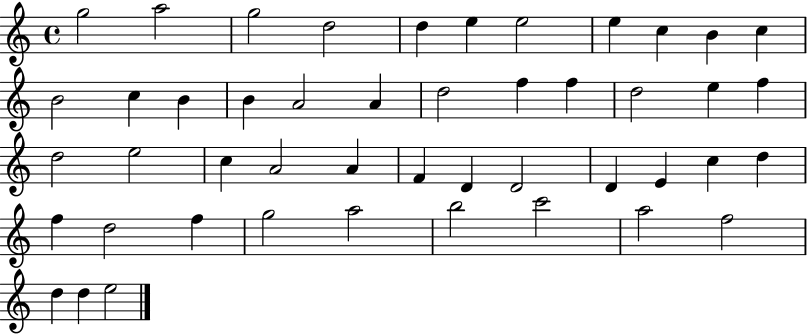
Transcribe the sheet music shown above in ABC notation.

X:1
T:
M:C
L:1/8
K:C
g4 a4 | g4 d4 | d2 e2 e4 | e2 c2 B2 c2 |
B4 c2 B2 | B2 A4 A2 | d4 f2 f2 | d4 e2 f2 |
d4 e4 | c2 A4 A2 | F2 D2 D4 | D2 E2 c2 d2 |
f2 d4 f2 | g4 a4 | b4 c'4 | a4 f4 |
d2 d2 e4 |]